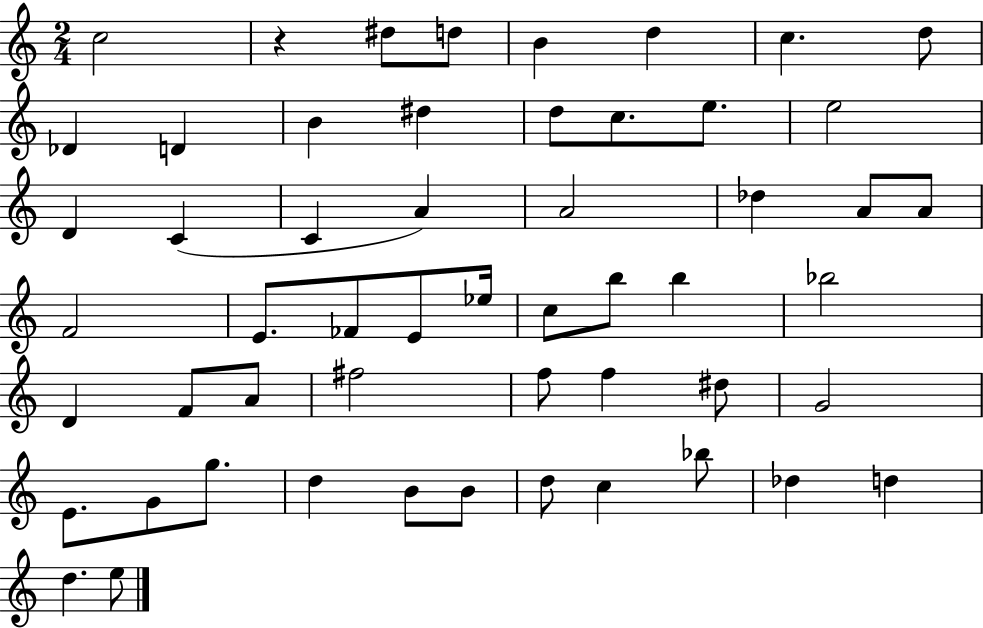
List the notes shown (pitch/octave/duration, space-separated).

C5/h R/q D#5/e D5/e B4/q D5/q C5/q. D5/e Db4/q D4/q B4/q D#5/q D5/e C5/e. E5/e. E5/h D4/q C4/q C4/q A4/q A4/h Db5/q A4/e A4/e F4/h E4/e. Fb4/e E4/e Eb5/s C5/e B5/e B5/q Bb5/h D4/q F4/e A4/e F#5/h F5/e F5/q D#5/e G4/h E4/e. G4/e G5/e. D5/q B4/e B4/e D5/e C5/q Bb5/e Db5/q D5/q D5/q. E5/e